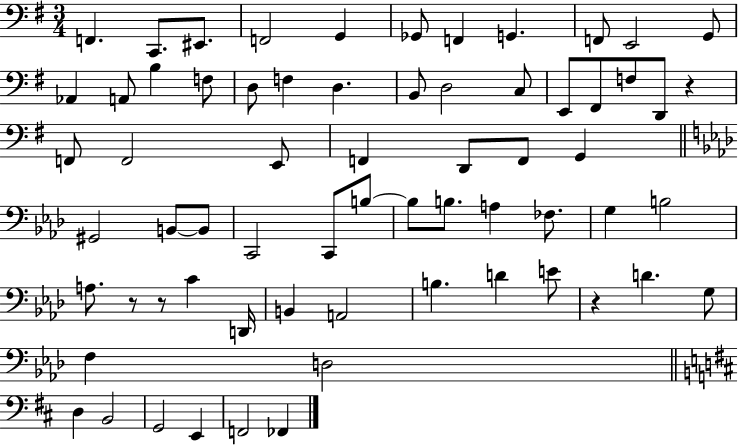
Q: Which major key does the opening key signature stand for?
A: G major